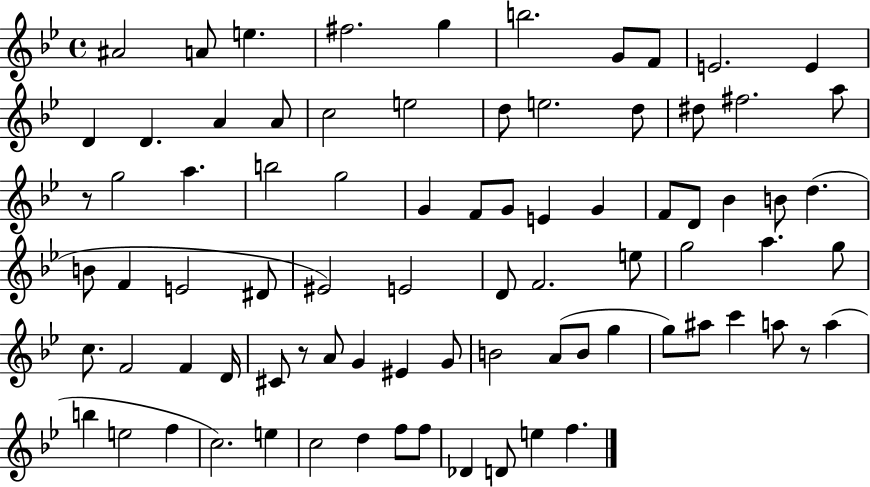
{
  \clef treble
  \time 4/4
  \defaultTimeSignature
  \key bes \major
  ais'2 a'8 e''4. | fis''2. g''4 | b''2. g'8 f'8 | e'2. e'4 | \break d'4 d'4. a'4 a'8 | c''2 e''2 | d''8 e''2. d''8 | dis''8 fis''2. a''8 | \break r8 g''2 a''4. | b''2 g''2 | g'4 f'8 g'8 e'4 g'4 | f'8 d'8 bes'4 b'8 d''4.( | \break b'8 f'4 e'2 dis'8 | eis'2) e'2 | d'8 f'2. e''8 | g''2 a''4. g''8 | \break c''8. f'2 f'4 d'16 | cis'8 r8 a'8 g'4 eis'4 g'8 | b'2 a'8( b'8 g''4 | g''8) ais''8 c'''4 a''8 r8 a''4( | \break b''4 e''2 f''4 | c''2.) e''4 | c''2 d''4 f''8 f''8 | des'4 d'8 e''4 f''4. | \break \bar "|."
}